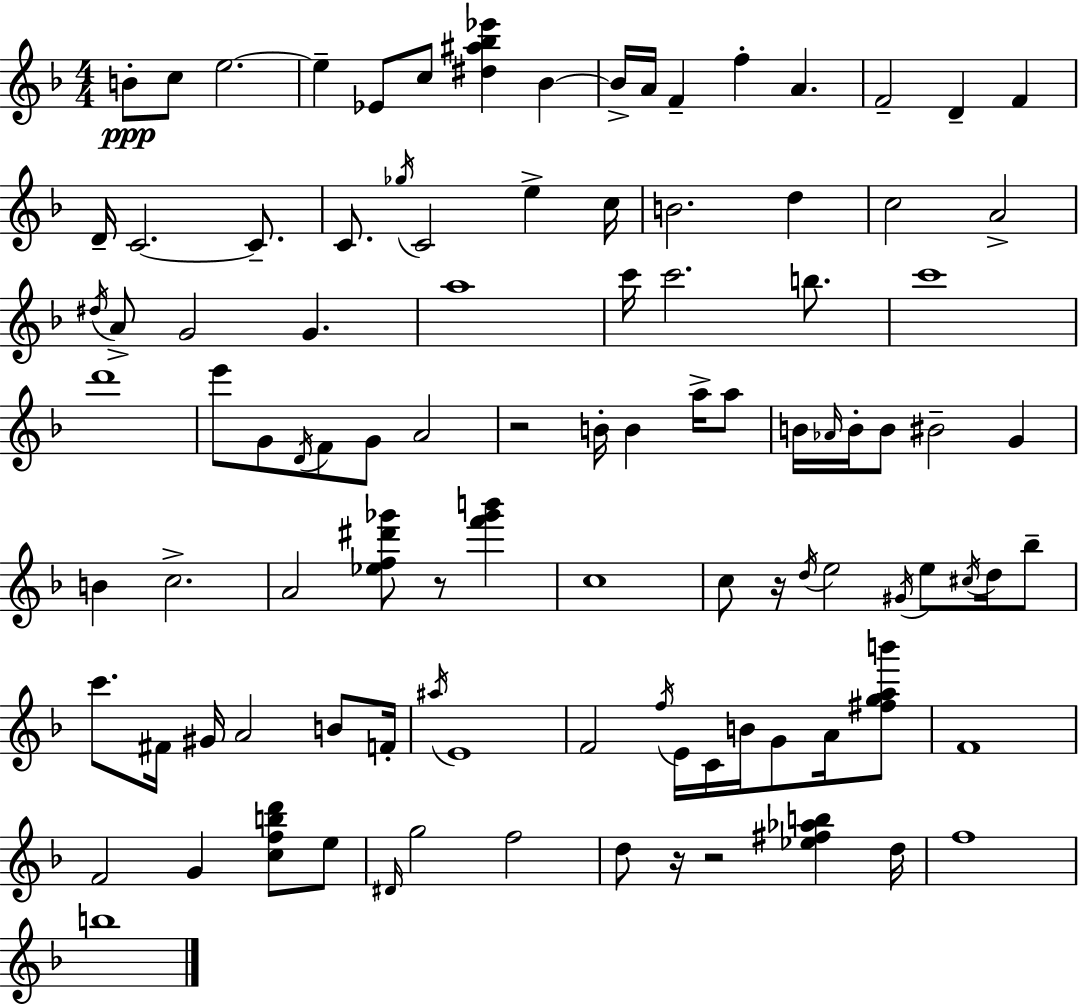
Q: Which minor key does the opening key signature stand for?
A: D minor